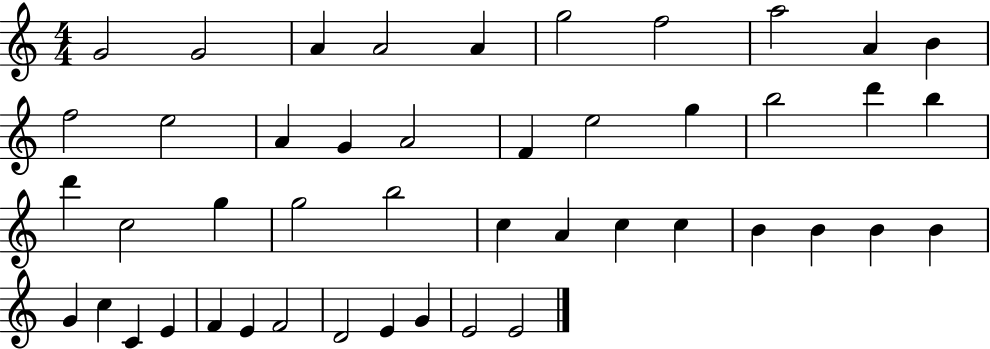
G4/h G4/h A4/q A4/h A4/q G5/h F5/h A5/h A4/q B4/q F5/h E5/h A4/q G4/q A4/h F4/q E5/h G5/q B5/h D6/q B5/q D6/q C5/h G5/q G5/h B5/h C5/q A4/q C5/q C5/q B4/q B4/q B4/q B4/q G4/q C5/q C4/q E4/q F4/q E4/q F4/h D4/h E4/q G4/q E4/h E4/h